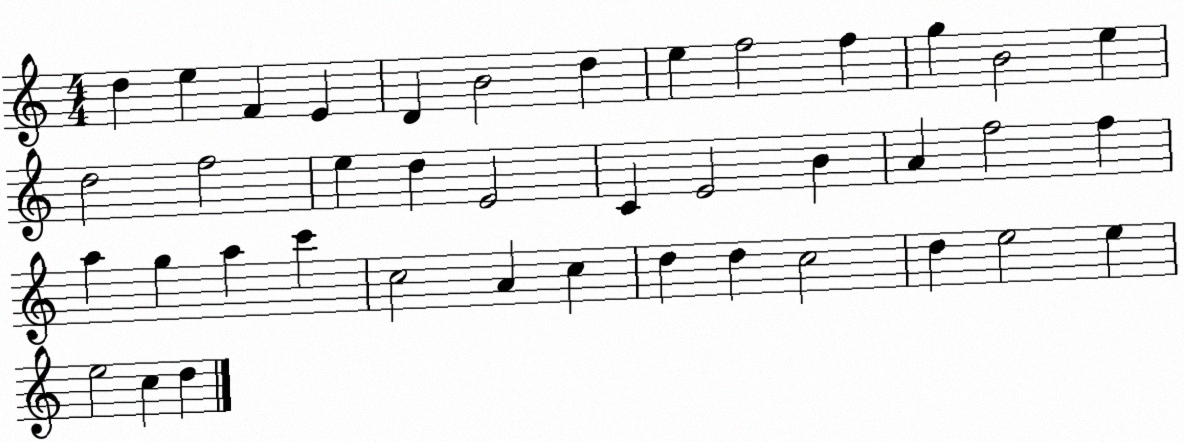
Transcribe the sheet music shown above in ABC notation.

X:1
T:
M:4/4
L:1/8
K:C
d2 e2 F2 E2 | D2 B4 d2 | e2 f4 f2 | g2 B4 e2 |
d4 f4 | e2 d2 E4 | C2 E4 B2 | A2 f4 f2 |
a2 g2 a2 c'2 | c4 A2 c2 | d2 d2 c4 | d2 e4 e2 |
e4 c2 d2 |]